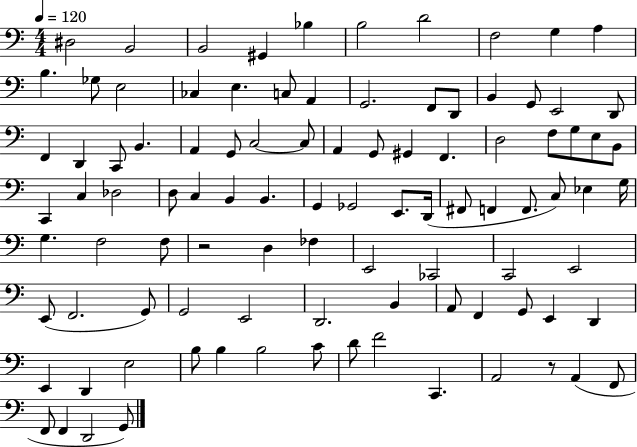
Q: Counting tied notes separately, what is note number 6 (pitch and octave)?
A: B3